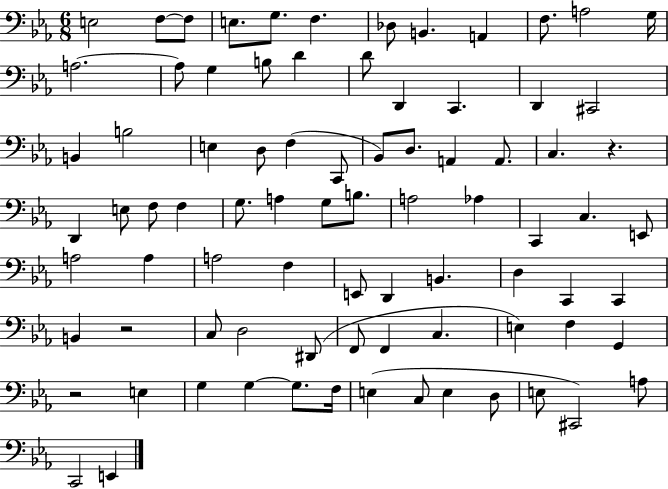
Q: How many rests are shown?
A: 3